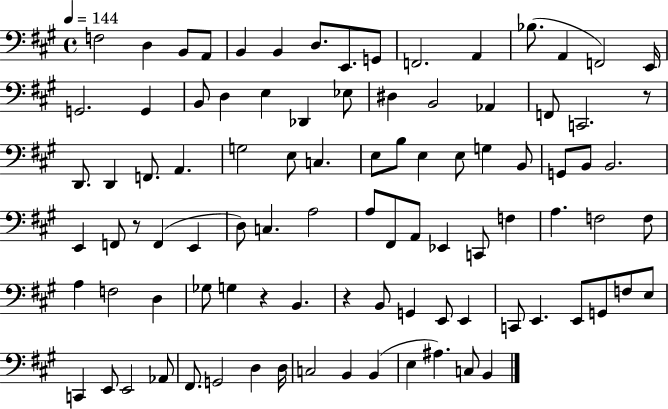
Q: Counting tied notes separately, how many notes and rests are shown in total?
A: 94